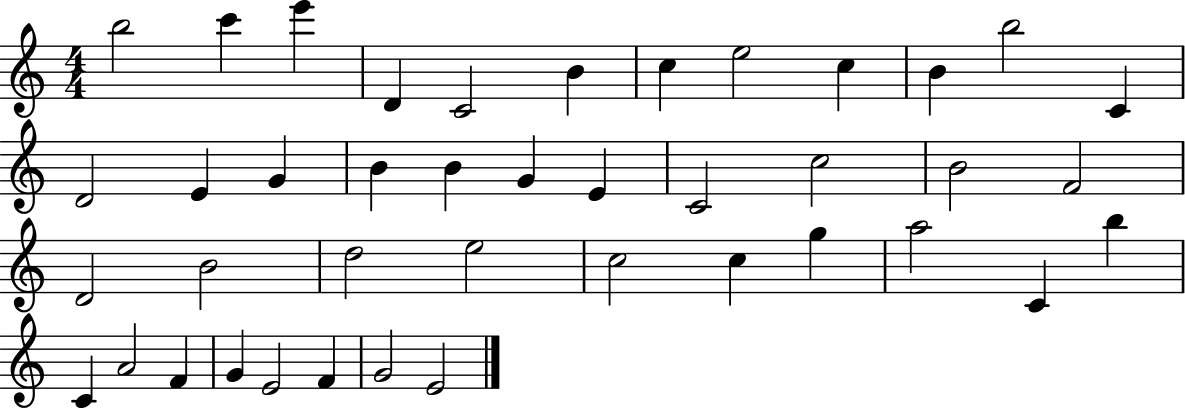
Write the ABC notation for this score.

X:1
T:
M:4/4
L:1/8
K:C
b4 c'2 e'2 | D2 C4 B2 | c2 e4 c2 | B2 b4 C2 |
D4 E2 G2 | B2 B2 G2 E2 | C4 c4 | B4 F4 |
D4 B4 | d4 e4 | c4 c2 g2 | a4 C2 b2 |
C2 A4 F2 | G2 E4 F2 | G4 E4 |]